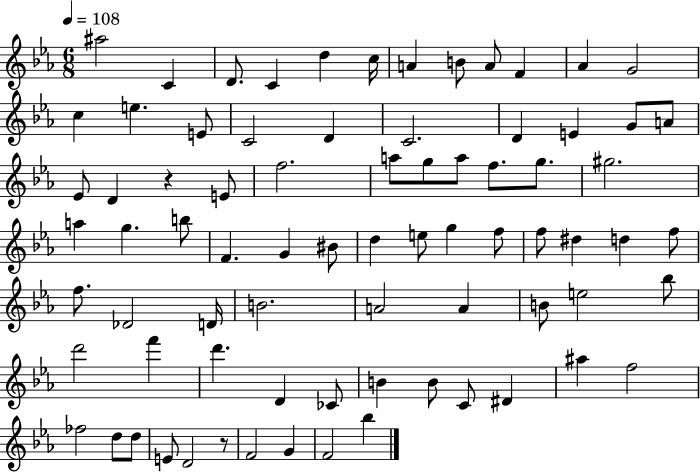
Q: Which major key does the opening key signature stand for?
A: Eb major